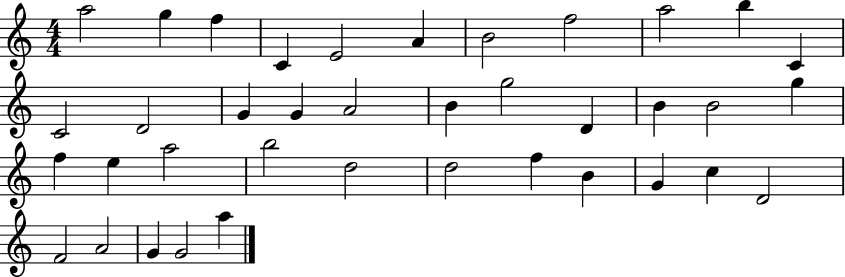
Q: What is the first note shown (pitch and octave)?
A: A5